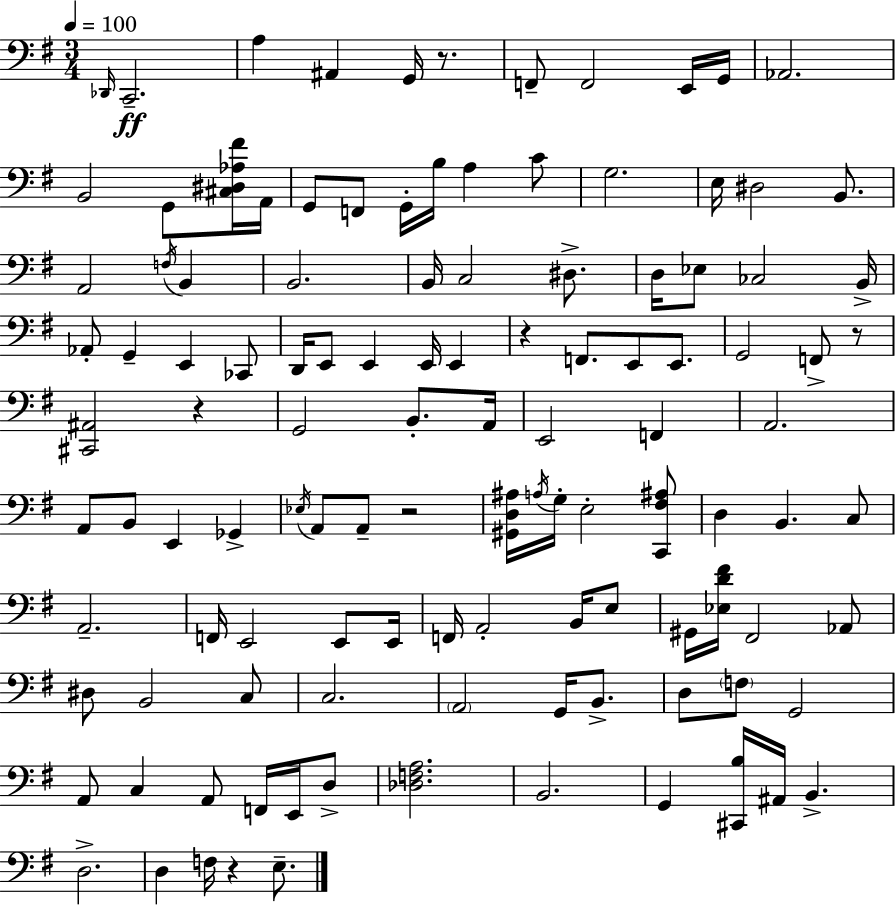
{Db2/s} C2/h. A3/q A#2/q G2/s R/e. F2/e F2/h E2/s G2/s Ab2/h. B2/h G2/e [C#3,D#3,Ab3,F#4]/s A2/s G2/e F2/e G2/s B3/s A3/q C4/e G3/h. E3/s D#3/h B2/e. A2/h {F3/s} B2/q B2/h. B2/s C3/h D#3/e. D3/s Eb3/e Cb3/h B2/s Ab2/e G2/q E2/q Cb2/e D2/s E2/e E2/q E2/s E2/q R/q F2/e. E2/e E2/e. G2/h F2/e R/e [C#2,A#2]/h R/q G2/h B2/e. A2/s E2/h F2/q A2/h. A2/e B2/e E2/q Gb2/q {Eb3/s} A2/e A2/e R/h [G#2,D3,A#3]/s {A3/s} G3/s E3/h [C2,F#3,A#3]/e D3/q B2/q. C3/e A2/h. F2/s E2/h E2/e E2/s F2/s A2/h B2/s E3/e G#2/s [Eb3,D4,F#4]/s F#2/h Ab2/e D#3/e B2/h C3/e C3/h. A2/h G2/s B2/e. D3/e F3/e G2/h A2/e C3/q A2/e F2/s E2/s D3/e [Db3,F3,A3]/h. B2/h. G2/q [C#2,B3]/s A#2/s B2/q. D3/h. D3/q F3/s R/q E3/e.